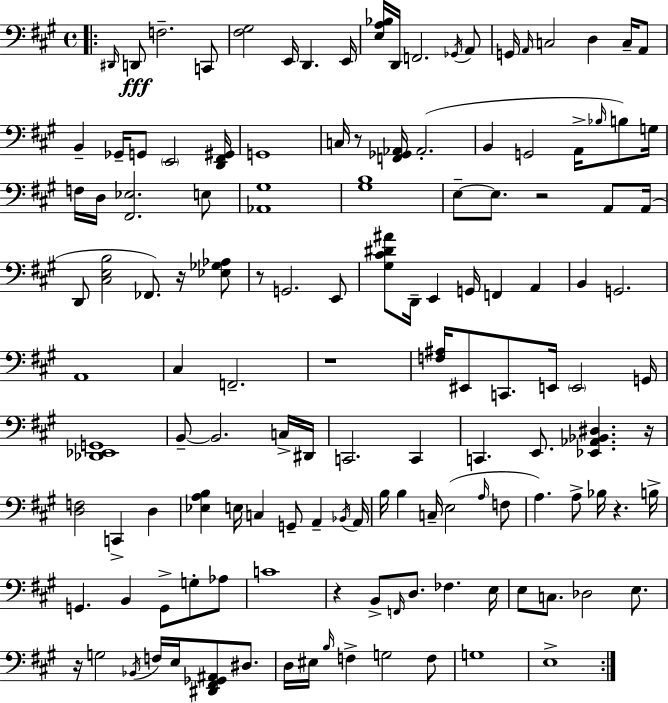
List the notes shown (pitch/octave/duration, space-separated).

{D#2/s} D2/e F3/h. C2/e [F#3,G#3]/h E2/s D2/q. E2/s [E3,A3,Bb3]/s D2/s F2/h. {Gb2/s} A2/e G2/s {A2/s} C3/h D3/q C3/s A2/e B2/q Gb2/s G2/e E2/h [D2,F#2,G#2]/s G2/w C3/s R/e [F2,Gb2,Ab2]/s Ab2/h. B2/q G2/h A2/s {Bb3/s} B3/e G3/s F3/s D3/s [F#2,Eb3]/h. E3/e [Ab2,G#3]/w [G#3,B3]/w E3/e E3/e. R/h A2/e A2/s D2/e [C#3,E3,B3]/h Fb2/e. R/s [Eb3,Gb3,Ab3]/e R/e G2/h. E2/e [G#3,C#4,D#4,A#4]/e D2/s E2/q G2/s F2/q A2/q B2/q G2/h. A2/w C#3/q F2/h. R/w [F3,A#3]/s E#2/e C2/e. E2/s E2/h G2/s [Db2,Eb2,G2]/w B2/e B2/h. C3/s D#2/s C2/h. C2/q C2/q. E2/e. [Eb2,Ab2,Bb2,D#3]/q. R/s [D3,F3]/h C2/q D3/q [Eb3,A3,B3]/q E3/s C3/q G2/e A2/q {Bb2/s} A2/s B3/s B3/q C3/s E3/h {A3/s} F3/e A3/q. A3/e Bb3/s R/q. B3/s G2/q. B2/q G2/e G3/e Ab3/e C4/w R/q B2/e {F2/s} D3/e. Fb3/q. E3/s E3/e C3/e. Db3/h E3/e. R/s G3/h {Bb2/s} F3/s E3/s [D#2,F#2,Gb2,A#2]/e D#3/e. D3/s E#3/s {B3/s} F3/q G3/h F3/e G3/w E3/w